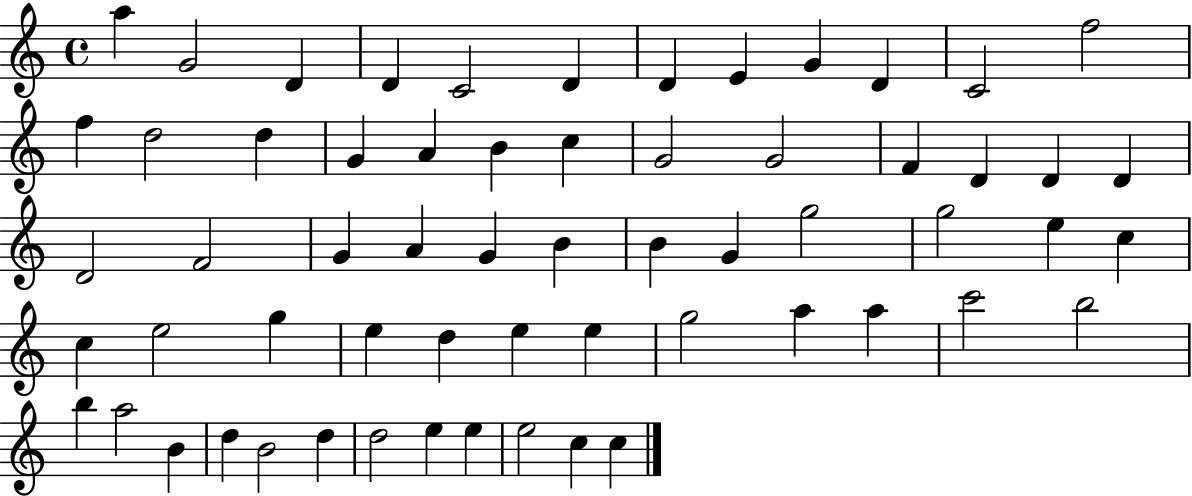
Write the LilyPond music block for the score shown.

{
  \clef treble
  \time 4/4
  \defaultTimeSignature
  \key c \major
  a''4 g'2 d'4 | d'4 c'2 d'4 | d'4 e'4 g'4 d'4 | c'2 f''2 | \break f''4 d''2 d''4 | g'4 a'4 b'4 c''4 | g'2 g'2 | f'4 d'4 d'4 d'4 | \break d'2 f'2 | g'4 a'4 g'4 b'4 | b'4 g'4 g''2 | g''2 e''4 c''4 | \break c''4 e''2 g''4 | e''4 d''4 e''4 e''4 | g''2 a''4 a''4 | c'''2 b''2 | \break b''4 a''2 b'4 | d''4 b'2 d''4 | d''2 e''4 e''4 | e''2 c''4 c''4 | \break \bar "|."
}